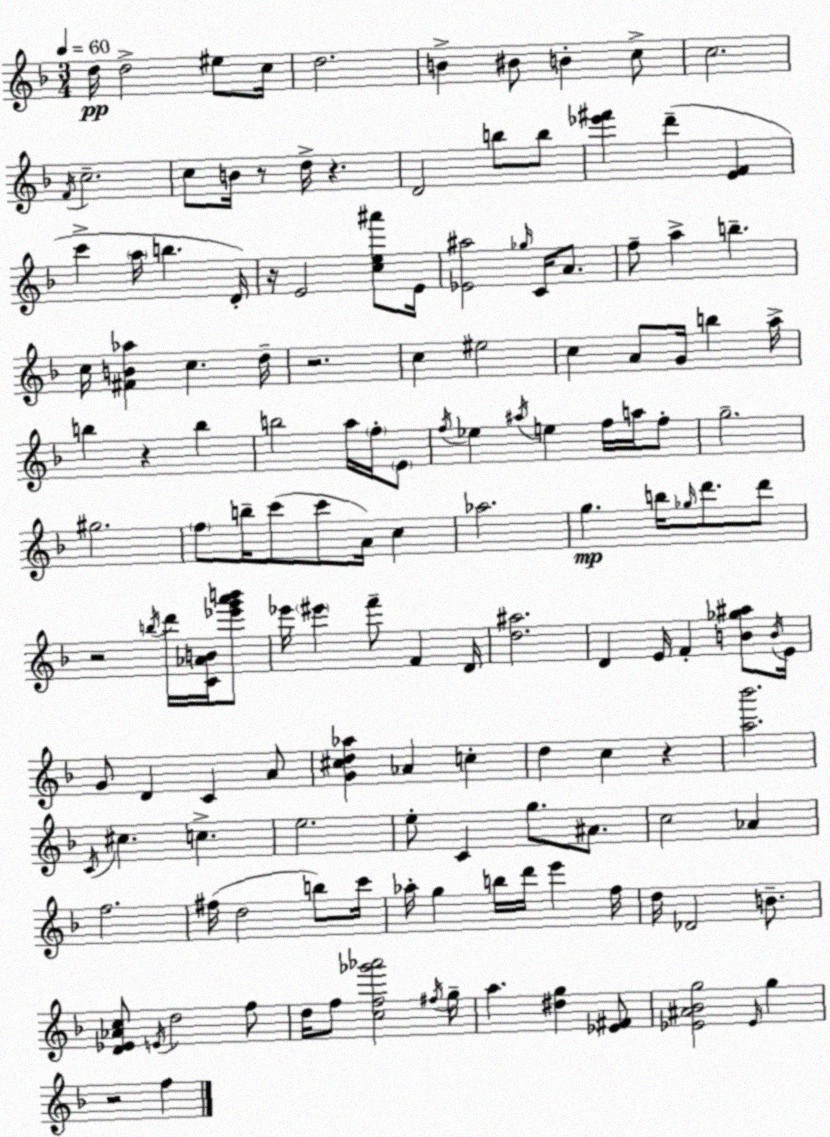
X:1
T:
M:3/4
L:1/8
Q:1/4=60
K:F
!pp!d/2 !accent!d4 ^e c/2 | d6 | !accent!=B2 ^B .=B2 !accent!c | c6 |
{/F/2} !tenuto!c6 | c =B/2 z !accent!d/2 z3 | D4 =b =b | [_e'^f']2 (!tenuto!d'2 [=E=F]2 |
!accent!c'2 a/2 =b3 .D/2) | z/2 E4 [ce^a'] E/2 | [_E^a]4 {_g/2} C/2 =A3/2 | !tenuto!f !accent!a2 !tenuto!=b3 |
c/2 [^F=B_a]2 c3 !tenuto!d/2 | z6 | c2 ^e4 | c2 A G/2 =b2 !accent!a/2 |
=b2 z2 =b2 | =b4 a/2 .f/2 E | {/f/2} _e2 {/^a/2} =e2 f/2 =a/2 .f | !tenuto!g6 |
^g6 | f !tenuto!=b/2 (c' c' A/2) c2 | _a6 | !mp!g3 =b/2 {_g/2} d'3/2 d' |
z4 {/=b/2} d'/2 [C_A=B]/2 [_e'g'=a'=b'] | _e'/2 ^e'2 !tenuto!f' F2 D/2 | [d^a]6 | D2 E/2 .F2 [=B_g^a] {/=B/2} E/2 |
G D2 C2 A | [G^cd_a]2 _A2 .=c2 | d2 c2 z2 | [ab']6 |
{/C/2} ^c3 !accent!=c3 | e6 | .e C2 g3/2 ^A3/2 | c4 _A2 |
f6 | (^f/2 d4 =b) c'/2 | ._a/2 g2 =b/2 d'/2 e'2 f/2 | d/2 _D4 !tenuto!=B3/2 |
[D_E_Ac] {/=E/2} d4 f | d/2 f [cf_g'_a']4 {/^f/2} !tenuto!=g/2 | a3 [^dg]2 [_E^F] | [_E^ABg]4 {_E/2} g2 |
z4 f2 |]